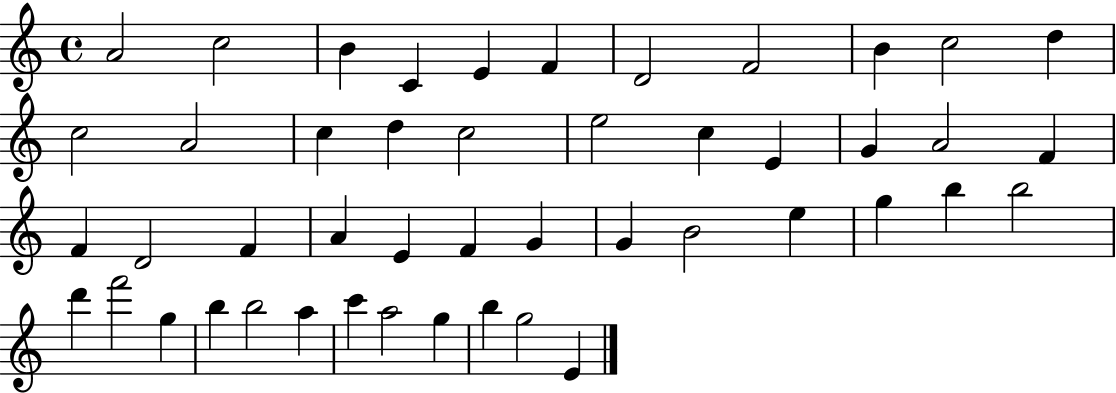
A4/h C5/h B4/q C4/q E4/q F4/q D4/h F4/h B4/q C5/h D5/q C5/h A4/h C5/q D5/q C5/h E5/h C5/q E4/q G4/q A4/h F4/q F4/q D4/h F4/q A4/q E4/q F4/q G4/q G4/q B4/h E5/q G5/q B5/q B5/h D6/q F6/h G5/q B5/q B5/h A5/q C6/q A5/h G5/q B5/q G5/h E4/q